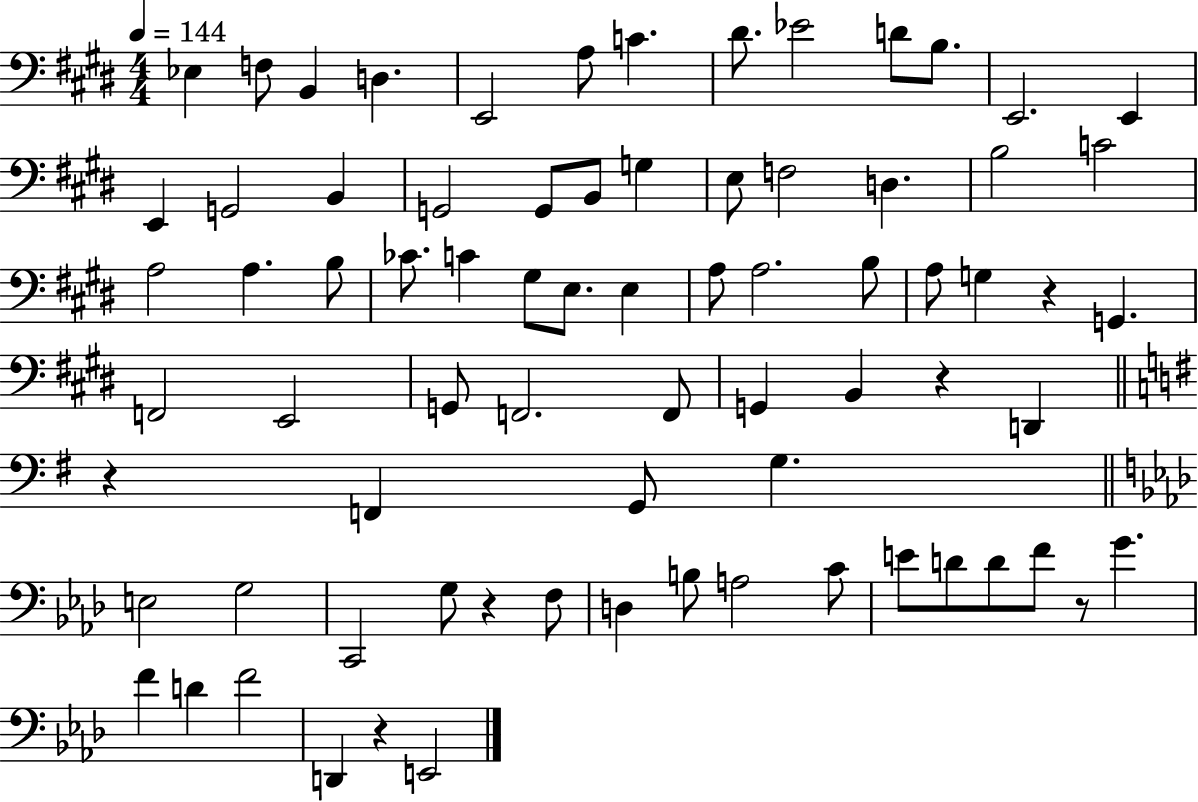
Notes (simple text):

Eb3/q F3/e B2/q D3/q. E2/h A3/e C4/q. D#4/e. Eb4/h D4/e B3/e. E2/h. E2/q E2/q G2/h B2/q G2/h G2/e B2/e G3/q E3/e F3/h D3/q. B3/h C4/h A3/h A3/q. B3/e Cb4/e. C4/q G#3/e E3/e. E3/q A3/e A3/h. B3/e A3/e G3/q R/q G2/q. F2/h E2/h G2/e F2/h. F2/e G2/q B2/q R/q D2/q R/q F2/q G2/e G3/q. E3/h G3/h C2/h G3/e R/q F3/e D3/q B3/e A3/h C4/e E4/e D4/e D4/e F4/e R/e G4/q. F4/q D4/q F4/h D2/q R/q E2/h